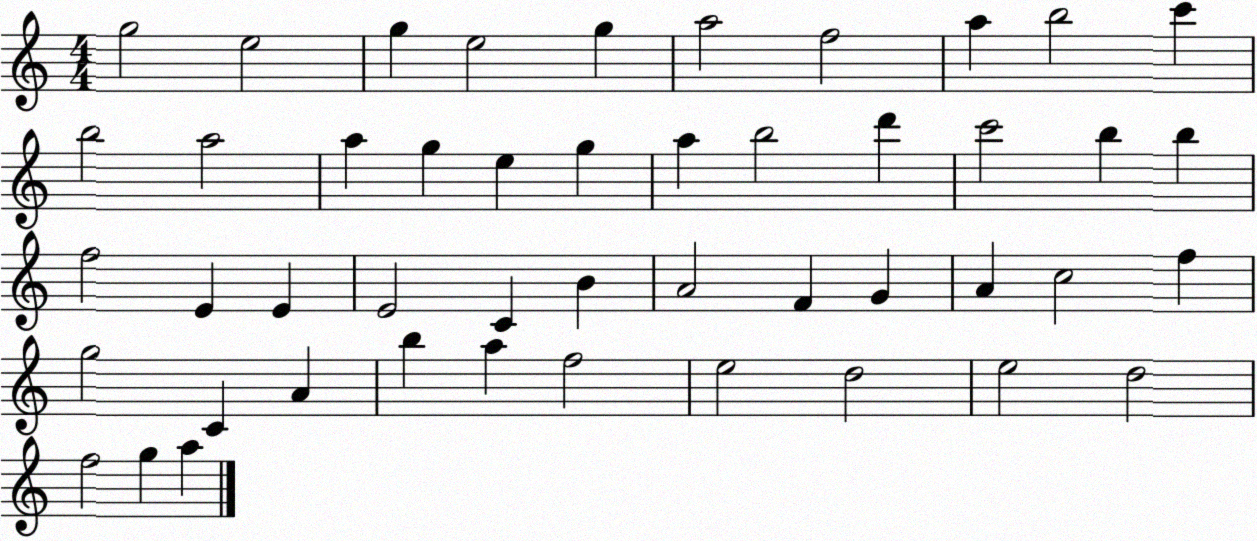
X:1
T:
M:4/4
L:1/8
K:C
g4 e4 | g2 e4 g2 | a4 f4 | a2 b4 c'2 |
b4 a4 | a2 g2 e2 g2 | a2 b4 d'2 | c'4 b2 b2 |
f4 E2 E2 | E4 C2 B2 | A4 F2 G2 | A2 c4 f2 |
g4 C2 A2 | b2 a2 f4 | e4 d4 | e4 d4 |
f4 g2 a2 |]